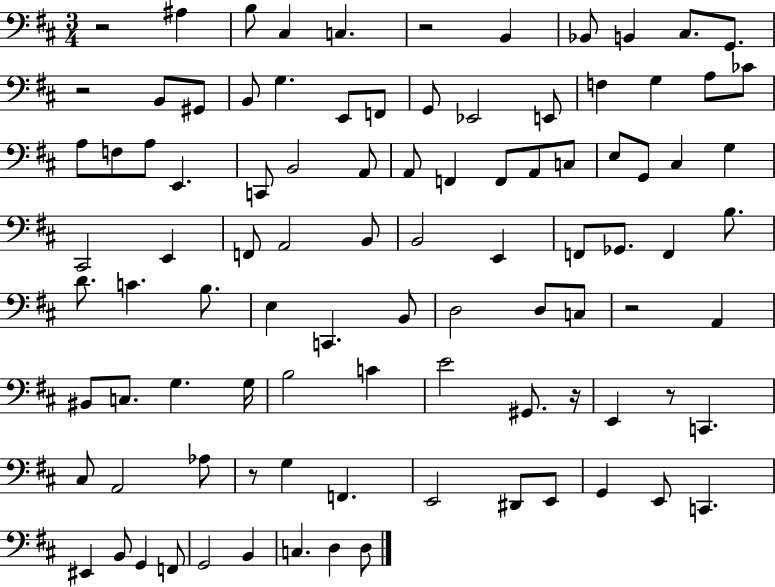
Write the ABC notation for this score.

X:1
T:
M:3/4
L:1/8
K:D clef=bass
z4 ^A,2 | B, C,2 =C,3 | z4 B,,2 | _B,, =B,,2 C,3/2 G,,3/2 |
z4 B,, ^G,, | B,, G,3 E,, =F,, | G,, _E,,4 =E,, | =F,2 G,2 A, _C |
A, =F, A, E,,3 | =C,, B,,4 A,, | A,, =F,,2 =F,, A,, =C, | E, G,, C,2 G,2 |
C,,4 E,,2 | =F,, A,,4 B,, | B,,4 E,,2 | =F,, _G,,3/2 =F,,2 B,3/2 |
D3/2 =C3 B,3/2 | E,2 =C,,3 B,, | D,4 D, =C, | z4 A,,2 |
^B,, =C,3/2 G,3 G,/2 | B,4 =C2 | E4 ^G,,3/2 z/2 | E,,2 z =C,,3 |
C, A,,4 _A, | z G,2 =F,,3 | E,,4 ^D,, E,, | G,,2 E,, =C,,3 |
^E,,2 B,, G,,2 =F,, | G,,4 B,,2 | =C,3 D,2 D, |]